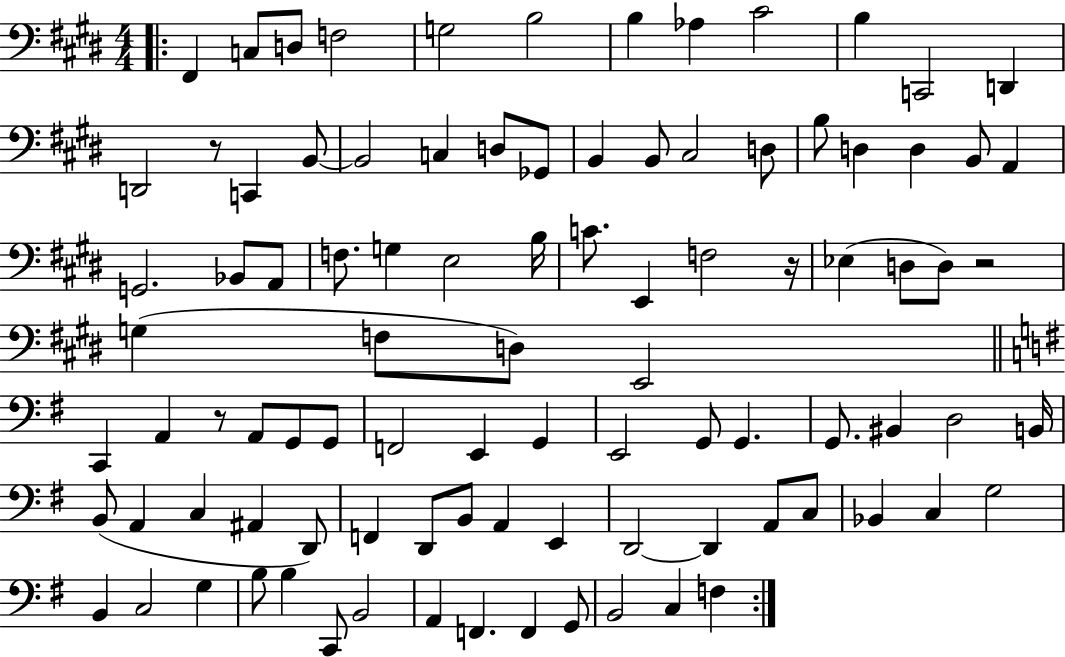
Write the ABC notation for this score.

X:1
T:
M:4/4
L:1/8
K:E clef=bass
|: F,,2 =C, =D, =F,4 | =G,4 B,4 | B,2 _A,2 C4 | B,2 =C,,4 =D,,2 |
=D,,4 z =C,,2 B,,- | B,,4 =C,2 =D, _G,, | B,,2 B,, C,4 =D, | B, =D,2 =D,2 B,, A,,2 |
=G,,6 _B,, A,, | =F,3/2 =G,2 E,4 B,/2 | =C3/2 E,,2 =F,4 z/2 | (_E,2 =D, =D,) z4 |
(=G,2 =F, =D,) E,,4 ||
K:G clef=bass
C,,2 A,,2 z A,, G,, G,, | =F,,4 E,,2 G,,2 | E,,4 G,, G,,3 | G,,3/2 ^B,,2 D,4 =B,,/2 |
(B,, A,,2 C,2 ^A,,2 D,,) | =F,,2 D,, B,, A,,2 E,,2 | D,,4- D,,2 A,, C, | _B,,2 C,2 G,4 |
B,,2 C,4 G,2 | B, B,2 C,, B,,4 | A,,2 =F,,3 =F,,2 G,, | B,,4 C,2 =F,2 :|